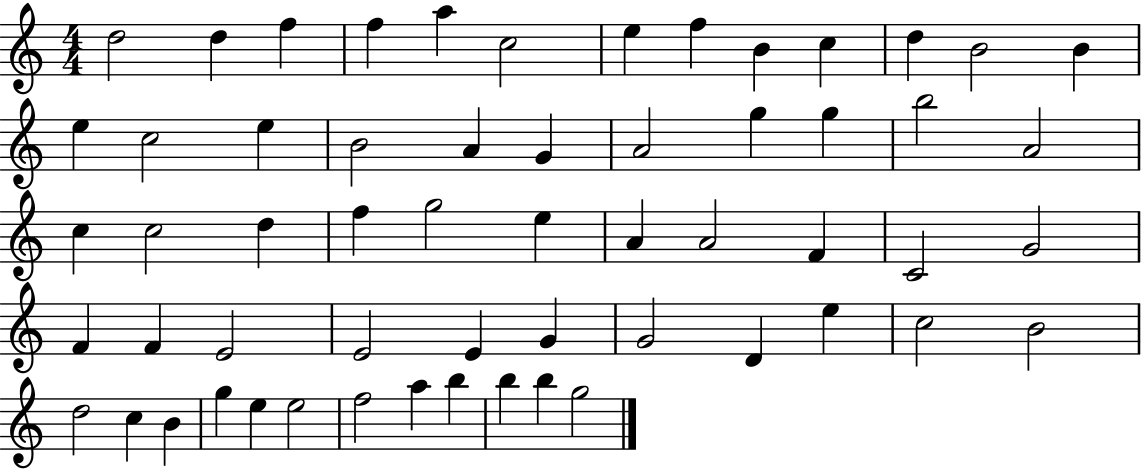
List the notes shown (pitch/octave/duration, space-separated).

D5/h D5/q F5/q F5/q A5/q C5/h E5/q F5/q B4/q C5/q D5/q B4/h B4/q E5/q C5/h E5/q B4/h A4/q G4/q A4/h G5/q G5/q B5/h A4/h C5/q C5/h D5/q F5/q G5/h E5/q A4/q A4/h F4/q C4/h G4/h F4/q F4/q E4/h E4/h E4/q G4/q G4/h D4/q E5/q C5/h B4/h D5/h C5/q B4/q G5/q E5/q E5/h F5/h A5/q B5/q B5/q B5/q G5/h